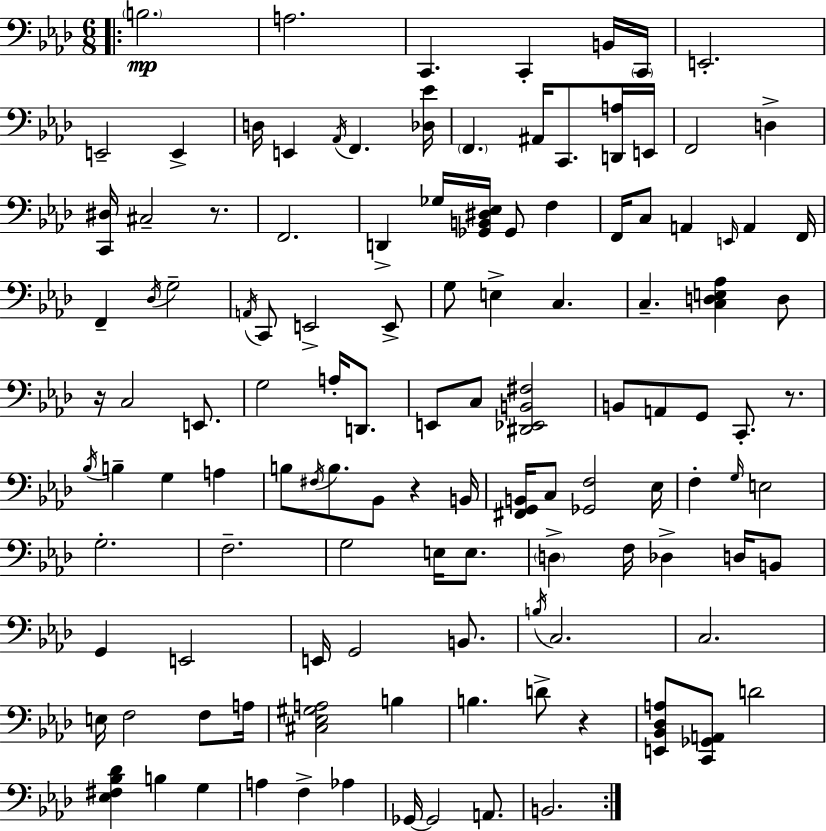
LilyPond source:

{
  \clef bass
  \numericTimeSignature
  \time 6/8
  \key aes \major
  \repeat volta 2 { \bar ".|:" \parenthesize b2.\mp | a2. | c,4. c,4-. b,16 \parenthesize c,16 | e,2.-. | \break e,2-- e,4-> | d16 e,4 \acciaccatura { aes,16 } f,4. <des ees'>16 | \parenthesize f,4. ais,16 c,8. <d, a>16 e,16 | f,2 d4-> | \break <c, dis>16 cis2-- r8. | f,2. | d,4-> ges16 <ges, b, dis ees>16 ges,8 f4 | f,16 c8 a,4 \grace { e,16 } a,4 f,16 | \break f,4-- \acciaccatura { des16 } g2-- | \acciaccatura { a,16 } c,8 e,2-> e,8-> | g8 e4-> c4. | c4.-- <c d e aes>4 d8 | \break r16 c2 e,8. | g2 a16-. d,8. | e,8 c8 <dis, ees, b, fis>2 | b,8 a,8 g,8 c,8.-. r8. | \break \acciaccatura { bes16 } b4-- g4 a4 | b8 \acciaccatura { fis16 } b8. bes,8 r4 b,16 | <fis, g, b,>16 c8 <ges, f>2 ees16 | f4-. \grace { g16 } e2 | \break g2.-. | f2.-- | g2 e16 e8. | \parenthesize d4-> f16 des4-> d16 b,8 | \break g,4 e,2 | e,16 g,2 b,8. | \acciaccatura { b16 } c2. | c2. | \break e16 f2 f8 a16 | <cis ees gis a>2 b4 | b4. d'8-> r4 | <e, bes, des a>8 <c, ges, a,>8 d'2 | \break <ees fis bes des'>4 b4 g4 | a4 f4-> aes4 | ges,16~ ges,2 a,8. | b,2. | \break }
}